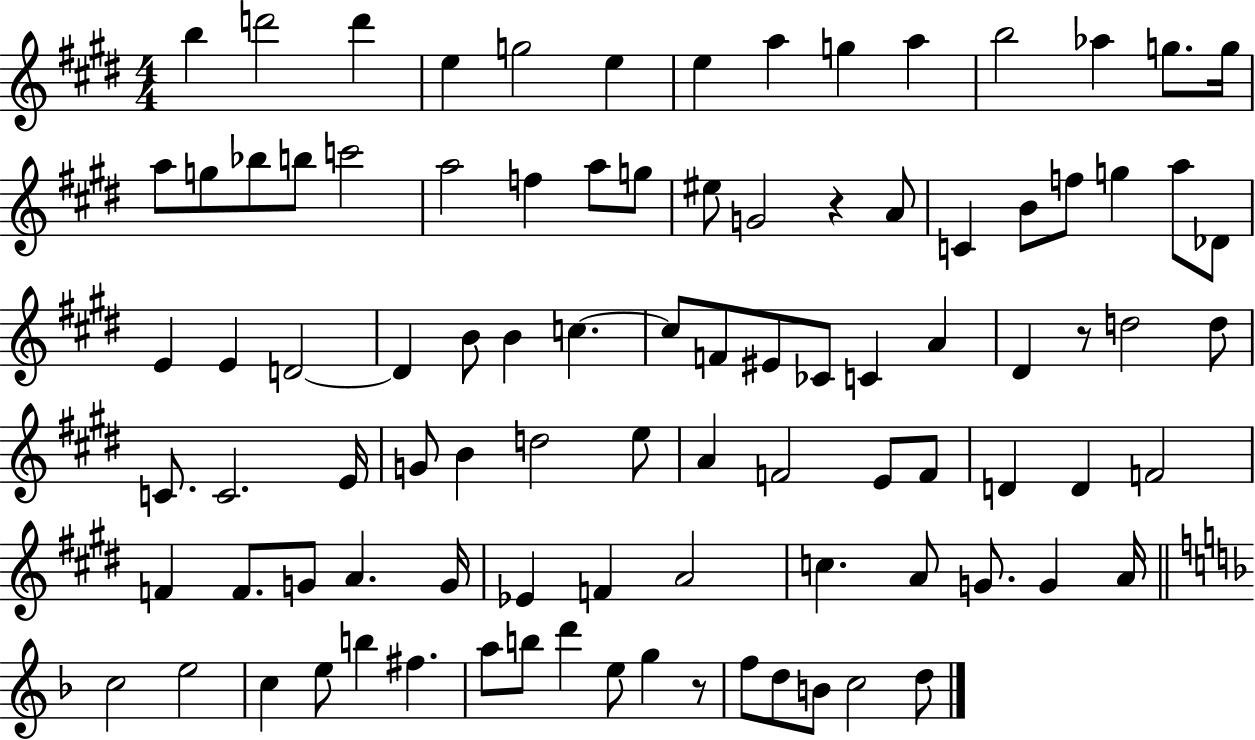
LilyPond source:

{
  \clef treble
  \numericTimeSignature
  \time 4/4
  \key e \major
  b''4 d'''2 d'''4 | e''4 g''2 e''4 | e''4 a''4 g''4 a''4 | b''2 aes''4 g''8. g''16 | \break a''8 g''8 bes''8 b''8 c'''2 | a''2 f''4 a''8 g''8 | eis''8 g'2 r4 a'8 | c'4 b'8 f''8 g''4 a''8 des'8 | \break e'4 e'4 d'2~ | d'4 b'8 b'4 c''4.~ | c''8 f'8 eis'8 ces'8 c'4 a'4 | dis'4 r8 d''2 d''8 | \break c'8. c'2. e'16 | g'8 b'4 d''2 e''8 | a'4 f'2 e'8 f'8 | d'4 d'4 f'2 | \break f'4 f'8. g'8 a'4. g'16 | ees'4 f'4 a'2 | c''4. a'8 g'8. g'4 a'16 | \bar "||" \break \key f \major c''2 e''2 | c''4 e''8 b''4 fis''4. | a''8 b''8 d'''4 e''8 g''4 r8 | f''8 d''8 b'8 c''2 d''8 | \break \bar "|."
}